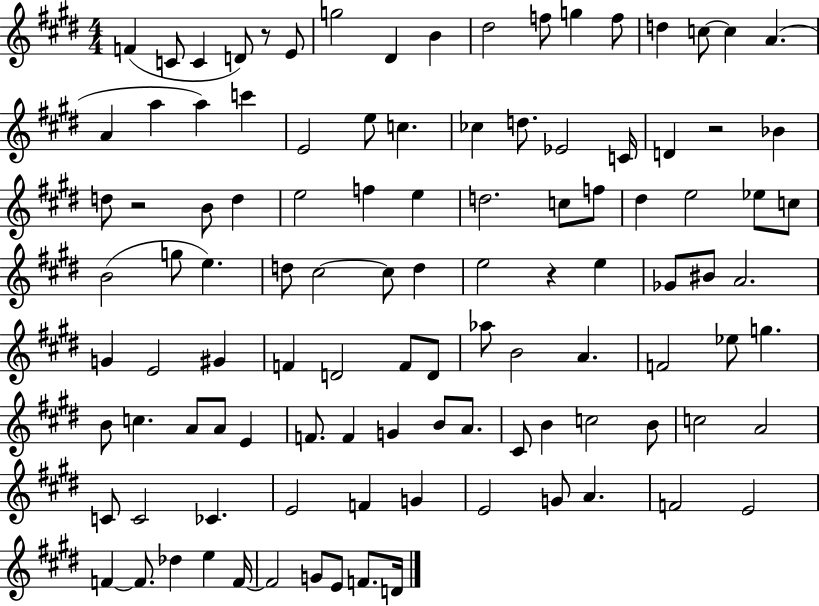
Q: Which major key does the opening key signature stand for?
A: E major